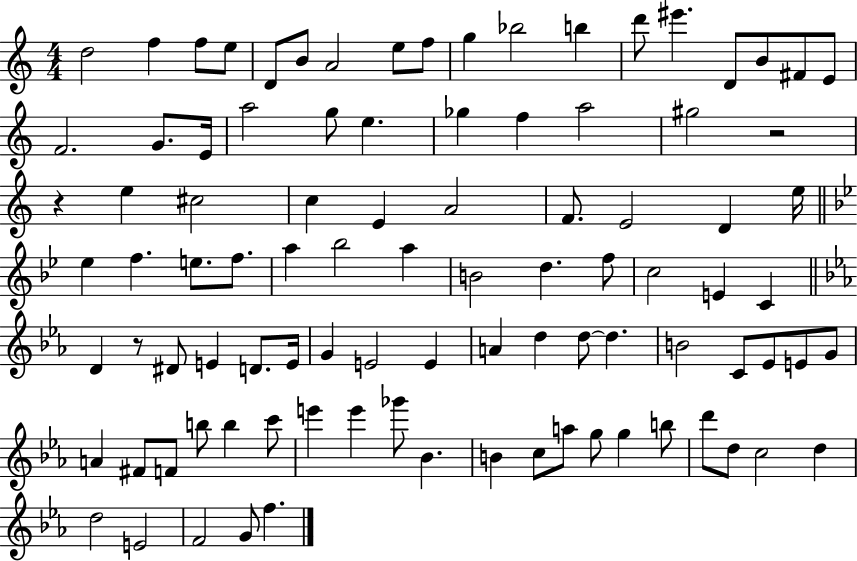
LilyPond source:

{
  \clef treble
  \numericTimeSignature
  \time 4/4
  \key c \major
  d''2 f''4 f''8 e''8 | d'8 b'8 a'2 e''8 f''8 | g''4 bes''2 b''4 | d'''8 eis'''4. d'8 b'8 fis'8 e'8 | \break f'2. g'8. e'16 | a''2 g''8 e''4. | ges''4 f''4 a''2 | gis''2 r2 | \break r4 e''4 cis''2 | c''4 e'4 a'2 | f'8. e'2 d'4 e''16 | \bar "||" \break \key bes \major ees''4 f''4. e''8. f''8. | a''4 bes''2 a''4 | b'2 d''4. f''8 | c''2 e'4 c'4 | \break \bar "||" \break \key c \minor d'4 r8 dis'8 e'4 d'8. e'16 | g'4 e'2 e'4 | a'4 d''4 d''8~ d''4. | b'2 c'8 ees'8 e'8 g'8 | \break a'4 fis'8 f'8 b''8 b''4 c'''8 | e'''4 e'''4 ges'''8 bes'4. | b'4 c''8 a''8 g''8 g''4 b''8 | d'''8 d''8 c''2 d''4 | \break d''2 e'2 | f'2 g'8 f''4. | \bar "|."
}